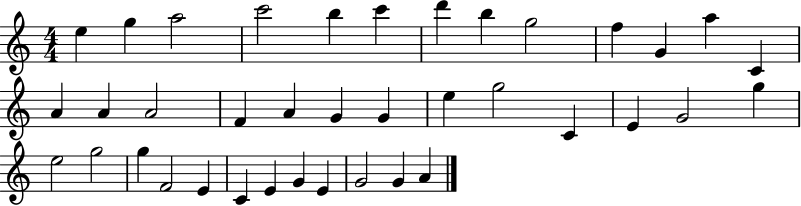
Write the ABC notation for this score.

X:1
T:
M:4/4
L:1/8
K:C
e2 g2 a4 | c'4 b2 c'2 | d'2 b2 g4 | f2 G2 a2 C2 |
A2 A2 A4 | F2 A2 G2 G2 | e2 g4 C2 | E2 G4 g2 |
e4 g4 | g2 F4 E2 | C2 E2 G2 E2 | G4 G2 A2 |]